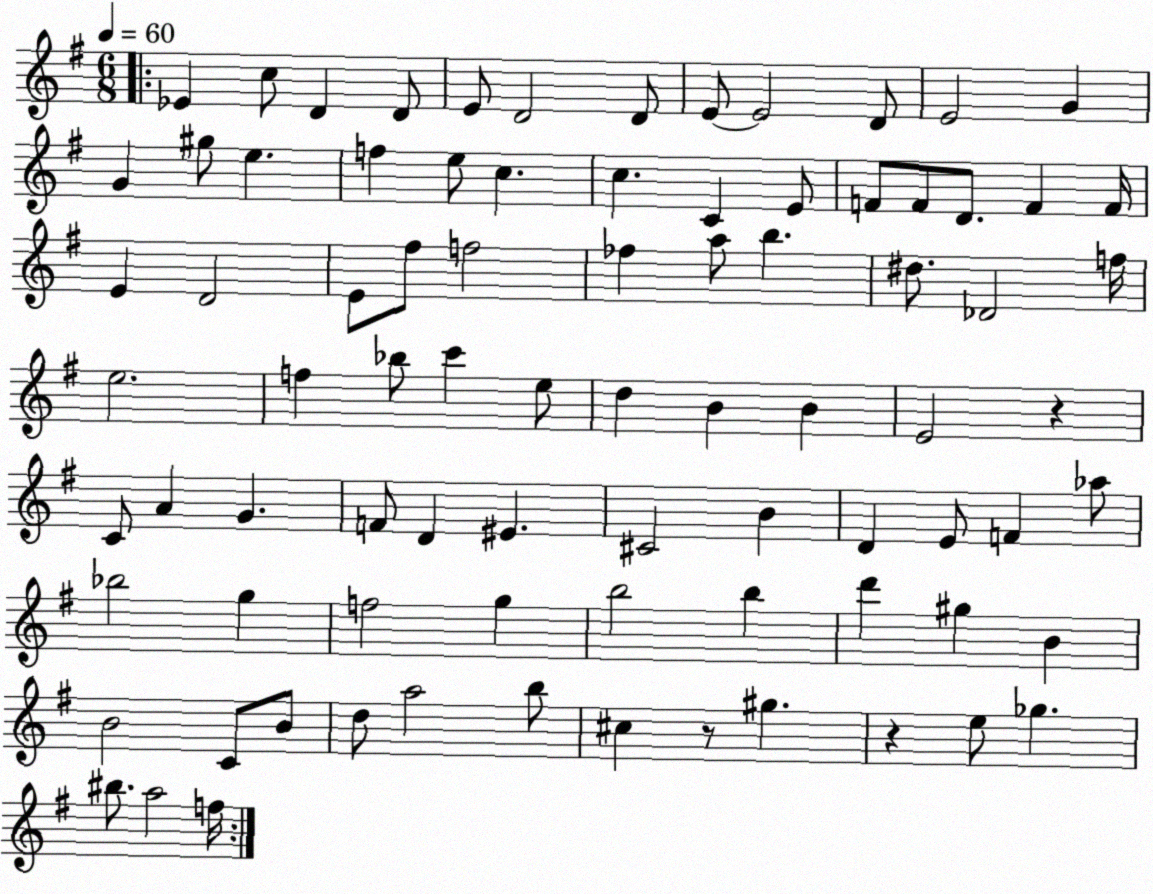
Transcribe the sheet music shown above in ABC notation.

X:1
T:
M:6/8
L:1/8
Q:1/4=60
K:G
|: _E2 c D2 D | E D4 D | E- E4 D | E4 G2 |
G2 ^g e3 | =f2 e c3 | c3 C2 E | =F =F D3/2 =F2 =F/2 |
E2 D4 | E f =f4 | _f2 a b3 | ^d3/2 _D4 =f/2 |
e6 | =f2 _b c'2 e | d2 B2 B2 | E4 z2 |
C A2 G3 | =F D2 ^E3 | ^C4 B2 | D2 E =F2 _a |
_b4 g2 | =f4 g2 | b4 b2 | d'2 ^g2 B2 |
B4 C B | d a4 b | ^c2 z ^g3 | z2 e _g3 |
^b3/2 a4 =f/2 :|